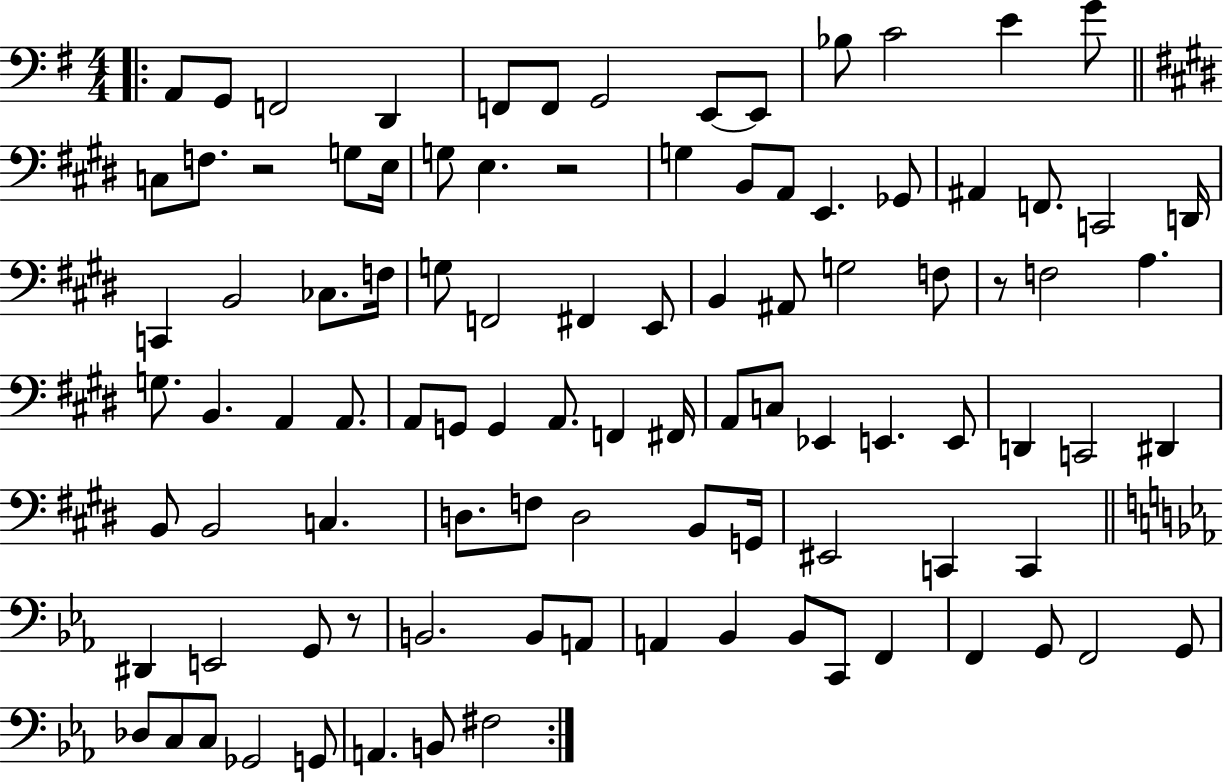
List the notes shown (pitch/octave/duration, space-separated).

A2/e G2/e F2/h D2/q F2/e F2/e G2/h E2/e E2/e Bb3/e C4/h E4/q G4/e C3/e F3/e. R/h G3/e E3/s G3/e E3/q. R/h G3/q B2/e A2/e E2/q. Gb2/e A#2/q F2/e. C2/h D2/s C2/q B2/h Cb3/e. F3/s G3/e F2/h F#2/q E2/e B2/q A#2/e G3/h F3/e R/e F3/h A3/q. G3/e. B2/q. A2/q A2/e. A2/e G2/e G2/q A2/e. F2/q F#2/s A2/e C3/e Eb2/q E2/q. E2/e D2/q C2/h D#2/q B2/e B2/h C3/q. D3/e. F3/e D3/h B2/e G2/s E#2/h C2/q C2/q D#2/q E2/h G2/e R/e B2/h. B2/e A2/e A2/q Bb2/q Bb2/e C2/e F2/q F2/q G2/e F2/h G2/e Db3/e C3/e C3/e Gb2/h G2/e A2/q. B2/e F#3/h